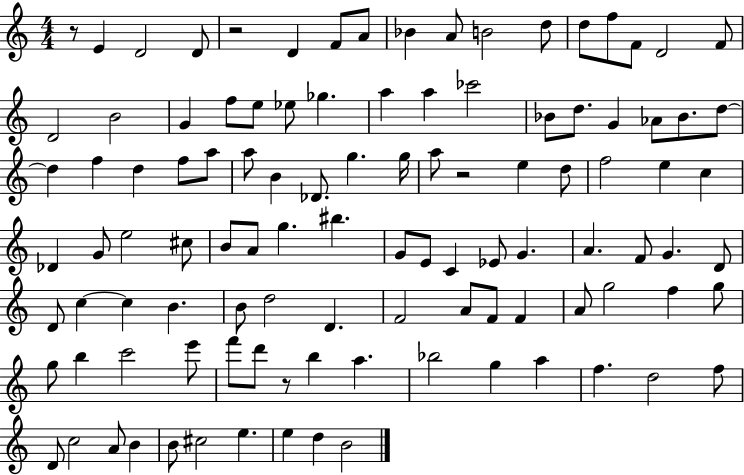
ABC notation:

X:1
T:
M:4/4
L:1/8
K:C
z E2 D4 D | z4 D2 F A | _B2 A =B4 d | d f F D4 F |
D4 B4 | G2 f e _e _g3 | a2 a2 _c'4 | _B d3/2 G2 _A _B3/2 d- |
d2 f2 d2 f a | a B2 _D3/2 g3 g/2 | a z4 e2 d | f4 e2 c2 |
_D2 G e4 ^c | B A g3 ^b3 | G E C2 _E G3 | A3 F G3 D |
D c2- c2 B3 | B d4 D3 | F4 A F F2 | A g4 f2 g |
g b2 c'4 e' | f' d' z b2 a3 | _b4 g2 a2 | f3 d4 f |
D c4 A B2 | B ^c4 e3 | e2 d2 B4 |]